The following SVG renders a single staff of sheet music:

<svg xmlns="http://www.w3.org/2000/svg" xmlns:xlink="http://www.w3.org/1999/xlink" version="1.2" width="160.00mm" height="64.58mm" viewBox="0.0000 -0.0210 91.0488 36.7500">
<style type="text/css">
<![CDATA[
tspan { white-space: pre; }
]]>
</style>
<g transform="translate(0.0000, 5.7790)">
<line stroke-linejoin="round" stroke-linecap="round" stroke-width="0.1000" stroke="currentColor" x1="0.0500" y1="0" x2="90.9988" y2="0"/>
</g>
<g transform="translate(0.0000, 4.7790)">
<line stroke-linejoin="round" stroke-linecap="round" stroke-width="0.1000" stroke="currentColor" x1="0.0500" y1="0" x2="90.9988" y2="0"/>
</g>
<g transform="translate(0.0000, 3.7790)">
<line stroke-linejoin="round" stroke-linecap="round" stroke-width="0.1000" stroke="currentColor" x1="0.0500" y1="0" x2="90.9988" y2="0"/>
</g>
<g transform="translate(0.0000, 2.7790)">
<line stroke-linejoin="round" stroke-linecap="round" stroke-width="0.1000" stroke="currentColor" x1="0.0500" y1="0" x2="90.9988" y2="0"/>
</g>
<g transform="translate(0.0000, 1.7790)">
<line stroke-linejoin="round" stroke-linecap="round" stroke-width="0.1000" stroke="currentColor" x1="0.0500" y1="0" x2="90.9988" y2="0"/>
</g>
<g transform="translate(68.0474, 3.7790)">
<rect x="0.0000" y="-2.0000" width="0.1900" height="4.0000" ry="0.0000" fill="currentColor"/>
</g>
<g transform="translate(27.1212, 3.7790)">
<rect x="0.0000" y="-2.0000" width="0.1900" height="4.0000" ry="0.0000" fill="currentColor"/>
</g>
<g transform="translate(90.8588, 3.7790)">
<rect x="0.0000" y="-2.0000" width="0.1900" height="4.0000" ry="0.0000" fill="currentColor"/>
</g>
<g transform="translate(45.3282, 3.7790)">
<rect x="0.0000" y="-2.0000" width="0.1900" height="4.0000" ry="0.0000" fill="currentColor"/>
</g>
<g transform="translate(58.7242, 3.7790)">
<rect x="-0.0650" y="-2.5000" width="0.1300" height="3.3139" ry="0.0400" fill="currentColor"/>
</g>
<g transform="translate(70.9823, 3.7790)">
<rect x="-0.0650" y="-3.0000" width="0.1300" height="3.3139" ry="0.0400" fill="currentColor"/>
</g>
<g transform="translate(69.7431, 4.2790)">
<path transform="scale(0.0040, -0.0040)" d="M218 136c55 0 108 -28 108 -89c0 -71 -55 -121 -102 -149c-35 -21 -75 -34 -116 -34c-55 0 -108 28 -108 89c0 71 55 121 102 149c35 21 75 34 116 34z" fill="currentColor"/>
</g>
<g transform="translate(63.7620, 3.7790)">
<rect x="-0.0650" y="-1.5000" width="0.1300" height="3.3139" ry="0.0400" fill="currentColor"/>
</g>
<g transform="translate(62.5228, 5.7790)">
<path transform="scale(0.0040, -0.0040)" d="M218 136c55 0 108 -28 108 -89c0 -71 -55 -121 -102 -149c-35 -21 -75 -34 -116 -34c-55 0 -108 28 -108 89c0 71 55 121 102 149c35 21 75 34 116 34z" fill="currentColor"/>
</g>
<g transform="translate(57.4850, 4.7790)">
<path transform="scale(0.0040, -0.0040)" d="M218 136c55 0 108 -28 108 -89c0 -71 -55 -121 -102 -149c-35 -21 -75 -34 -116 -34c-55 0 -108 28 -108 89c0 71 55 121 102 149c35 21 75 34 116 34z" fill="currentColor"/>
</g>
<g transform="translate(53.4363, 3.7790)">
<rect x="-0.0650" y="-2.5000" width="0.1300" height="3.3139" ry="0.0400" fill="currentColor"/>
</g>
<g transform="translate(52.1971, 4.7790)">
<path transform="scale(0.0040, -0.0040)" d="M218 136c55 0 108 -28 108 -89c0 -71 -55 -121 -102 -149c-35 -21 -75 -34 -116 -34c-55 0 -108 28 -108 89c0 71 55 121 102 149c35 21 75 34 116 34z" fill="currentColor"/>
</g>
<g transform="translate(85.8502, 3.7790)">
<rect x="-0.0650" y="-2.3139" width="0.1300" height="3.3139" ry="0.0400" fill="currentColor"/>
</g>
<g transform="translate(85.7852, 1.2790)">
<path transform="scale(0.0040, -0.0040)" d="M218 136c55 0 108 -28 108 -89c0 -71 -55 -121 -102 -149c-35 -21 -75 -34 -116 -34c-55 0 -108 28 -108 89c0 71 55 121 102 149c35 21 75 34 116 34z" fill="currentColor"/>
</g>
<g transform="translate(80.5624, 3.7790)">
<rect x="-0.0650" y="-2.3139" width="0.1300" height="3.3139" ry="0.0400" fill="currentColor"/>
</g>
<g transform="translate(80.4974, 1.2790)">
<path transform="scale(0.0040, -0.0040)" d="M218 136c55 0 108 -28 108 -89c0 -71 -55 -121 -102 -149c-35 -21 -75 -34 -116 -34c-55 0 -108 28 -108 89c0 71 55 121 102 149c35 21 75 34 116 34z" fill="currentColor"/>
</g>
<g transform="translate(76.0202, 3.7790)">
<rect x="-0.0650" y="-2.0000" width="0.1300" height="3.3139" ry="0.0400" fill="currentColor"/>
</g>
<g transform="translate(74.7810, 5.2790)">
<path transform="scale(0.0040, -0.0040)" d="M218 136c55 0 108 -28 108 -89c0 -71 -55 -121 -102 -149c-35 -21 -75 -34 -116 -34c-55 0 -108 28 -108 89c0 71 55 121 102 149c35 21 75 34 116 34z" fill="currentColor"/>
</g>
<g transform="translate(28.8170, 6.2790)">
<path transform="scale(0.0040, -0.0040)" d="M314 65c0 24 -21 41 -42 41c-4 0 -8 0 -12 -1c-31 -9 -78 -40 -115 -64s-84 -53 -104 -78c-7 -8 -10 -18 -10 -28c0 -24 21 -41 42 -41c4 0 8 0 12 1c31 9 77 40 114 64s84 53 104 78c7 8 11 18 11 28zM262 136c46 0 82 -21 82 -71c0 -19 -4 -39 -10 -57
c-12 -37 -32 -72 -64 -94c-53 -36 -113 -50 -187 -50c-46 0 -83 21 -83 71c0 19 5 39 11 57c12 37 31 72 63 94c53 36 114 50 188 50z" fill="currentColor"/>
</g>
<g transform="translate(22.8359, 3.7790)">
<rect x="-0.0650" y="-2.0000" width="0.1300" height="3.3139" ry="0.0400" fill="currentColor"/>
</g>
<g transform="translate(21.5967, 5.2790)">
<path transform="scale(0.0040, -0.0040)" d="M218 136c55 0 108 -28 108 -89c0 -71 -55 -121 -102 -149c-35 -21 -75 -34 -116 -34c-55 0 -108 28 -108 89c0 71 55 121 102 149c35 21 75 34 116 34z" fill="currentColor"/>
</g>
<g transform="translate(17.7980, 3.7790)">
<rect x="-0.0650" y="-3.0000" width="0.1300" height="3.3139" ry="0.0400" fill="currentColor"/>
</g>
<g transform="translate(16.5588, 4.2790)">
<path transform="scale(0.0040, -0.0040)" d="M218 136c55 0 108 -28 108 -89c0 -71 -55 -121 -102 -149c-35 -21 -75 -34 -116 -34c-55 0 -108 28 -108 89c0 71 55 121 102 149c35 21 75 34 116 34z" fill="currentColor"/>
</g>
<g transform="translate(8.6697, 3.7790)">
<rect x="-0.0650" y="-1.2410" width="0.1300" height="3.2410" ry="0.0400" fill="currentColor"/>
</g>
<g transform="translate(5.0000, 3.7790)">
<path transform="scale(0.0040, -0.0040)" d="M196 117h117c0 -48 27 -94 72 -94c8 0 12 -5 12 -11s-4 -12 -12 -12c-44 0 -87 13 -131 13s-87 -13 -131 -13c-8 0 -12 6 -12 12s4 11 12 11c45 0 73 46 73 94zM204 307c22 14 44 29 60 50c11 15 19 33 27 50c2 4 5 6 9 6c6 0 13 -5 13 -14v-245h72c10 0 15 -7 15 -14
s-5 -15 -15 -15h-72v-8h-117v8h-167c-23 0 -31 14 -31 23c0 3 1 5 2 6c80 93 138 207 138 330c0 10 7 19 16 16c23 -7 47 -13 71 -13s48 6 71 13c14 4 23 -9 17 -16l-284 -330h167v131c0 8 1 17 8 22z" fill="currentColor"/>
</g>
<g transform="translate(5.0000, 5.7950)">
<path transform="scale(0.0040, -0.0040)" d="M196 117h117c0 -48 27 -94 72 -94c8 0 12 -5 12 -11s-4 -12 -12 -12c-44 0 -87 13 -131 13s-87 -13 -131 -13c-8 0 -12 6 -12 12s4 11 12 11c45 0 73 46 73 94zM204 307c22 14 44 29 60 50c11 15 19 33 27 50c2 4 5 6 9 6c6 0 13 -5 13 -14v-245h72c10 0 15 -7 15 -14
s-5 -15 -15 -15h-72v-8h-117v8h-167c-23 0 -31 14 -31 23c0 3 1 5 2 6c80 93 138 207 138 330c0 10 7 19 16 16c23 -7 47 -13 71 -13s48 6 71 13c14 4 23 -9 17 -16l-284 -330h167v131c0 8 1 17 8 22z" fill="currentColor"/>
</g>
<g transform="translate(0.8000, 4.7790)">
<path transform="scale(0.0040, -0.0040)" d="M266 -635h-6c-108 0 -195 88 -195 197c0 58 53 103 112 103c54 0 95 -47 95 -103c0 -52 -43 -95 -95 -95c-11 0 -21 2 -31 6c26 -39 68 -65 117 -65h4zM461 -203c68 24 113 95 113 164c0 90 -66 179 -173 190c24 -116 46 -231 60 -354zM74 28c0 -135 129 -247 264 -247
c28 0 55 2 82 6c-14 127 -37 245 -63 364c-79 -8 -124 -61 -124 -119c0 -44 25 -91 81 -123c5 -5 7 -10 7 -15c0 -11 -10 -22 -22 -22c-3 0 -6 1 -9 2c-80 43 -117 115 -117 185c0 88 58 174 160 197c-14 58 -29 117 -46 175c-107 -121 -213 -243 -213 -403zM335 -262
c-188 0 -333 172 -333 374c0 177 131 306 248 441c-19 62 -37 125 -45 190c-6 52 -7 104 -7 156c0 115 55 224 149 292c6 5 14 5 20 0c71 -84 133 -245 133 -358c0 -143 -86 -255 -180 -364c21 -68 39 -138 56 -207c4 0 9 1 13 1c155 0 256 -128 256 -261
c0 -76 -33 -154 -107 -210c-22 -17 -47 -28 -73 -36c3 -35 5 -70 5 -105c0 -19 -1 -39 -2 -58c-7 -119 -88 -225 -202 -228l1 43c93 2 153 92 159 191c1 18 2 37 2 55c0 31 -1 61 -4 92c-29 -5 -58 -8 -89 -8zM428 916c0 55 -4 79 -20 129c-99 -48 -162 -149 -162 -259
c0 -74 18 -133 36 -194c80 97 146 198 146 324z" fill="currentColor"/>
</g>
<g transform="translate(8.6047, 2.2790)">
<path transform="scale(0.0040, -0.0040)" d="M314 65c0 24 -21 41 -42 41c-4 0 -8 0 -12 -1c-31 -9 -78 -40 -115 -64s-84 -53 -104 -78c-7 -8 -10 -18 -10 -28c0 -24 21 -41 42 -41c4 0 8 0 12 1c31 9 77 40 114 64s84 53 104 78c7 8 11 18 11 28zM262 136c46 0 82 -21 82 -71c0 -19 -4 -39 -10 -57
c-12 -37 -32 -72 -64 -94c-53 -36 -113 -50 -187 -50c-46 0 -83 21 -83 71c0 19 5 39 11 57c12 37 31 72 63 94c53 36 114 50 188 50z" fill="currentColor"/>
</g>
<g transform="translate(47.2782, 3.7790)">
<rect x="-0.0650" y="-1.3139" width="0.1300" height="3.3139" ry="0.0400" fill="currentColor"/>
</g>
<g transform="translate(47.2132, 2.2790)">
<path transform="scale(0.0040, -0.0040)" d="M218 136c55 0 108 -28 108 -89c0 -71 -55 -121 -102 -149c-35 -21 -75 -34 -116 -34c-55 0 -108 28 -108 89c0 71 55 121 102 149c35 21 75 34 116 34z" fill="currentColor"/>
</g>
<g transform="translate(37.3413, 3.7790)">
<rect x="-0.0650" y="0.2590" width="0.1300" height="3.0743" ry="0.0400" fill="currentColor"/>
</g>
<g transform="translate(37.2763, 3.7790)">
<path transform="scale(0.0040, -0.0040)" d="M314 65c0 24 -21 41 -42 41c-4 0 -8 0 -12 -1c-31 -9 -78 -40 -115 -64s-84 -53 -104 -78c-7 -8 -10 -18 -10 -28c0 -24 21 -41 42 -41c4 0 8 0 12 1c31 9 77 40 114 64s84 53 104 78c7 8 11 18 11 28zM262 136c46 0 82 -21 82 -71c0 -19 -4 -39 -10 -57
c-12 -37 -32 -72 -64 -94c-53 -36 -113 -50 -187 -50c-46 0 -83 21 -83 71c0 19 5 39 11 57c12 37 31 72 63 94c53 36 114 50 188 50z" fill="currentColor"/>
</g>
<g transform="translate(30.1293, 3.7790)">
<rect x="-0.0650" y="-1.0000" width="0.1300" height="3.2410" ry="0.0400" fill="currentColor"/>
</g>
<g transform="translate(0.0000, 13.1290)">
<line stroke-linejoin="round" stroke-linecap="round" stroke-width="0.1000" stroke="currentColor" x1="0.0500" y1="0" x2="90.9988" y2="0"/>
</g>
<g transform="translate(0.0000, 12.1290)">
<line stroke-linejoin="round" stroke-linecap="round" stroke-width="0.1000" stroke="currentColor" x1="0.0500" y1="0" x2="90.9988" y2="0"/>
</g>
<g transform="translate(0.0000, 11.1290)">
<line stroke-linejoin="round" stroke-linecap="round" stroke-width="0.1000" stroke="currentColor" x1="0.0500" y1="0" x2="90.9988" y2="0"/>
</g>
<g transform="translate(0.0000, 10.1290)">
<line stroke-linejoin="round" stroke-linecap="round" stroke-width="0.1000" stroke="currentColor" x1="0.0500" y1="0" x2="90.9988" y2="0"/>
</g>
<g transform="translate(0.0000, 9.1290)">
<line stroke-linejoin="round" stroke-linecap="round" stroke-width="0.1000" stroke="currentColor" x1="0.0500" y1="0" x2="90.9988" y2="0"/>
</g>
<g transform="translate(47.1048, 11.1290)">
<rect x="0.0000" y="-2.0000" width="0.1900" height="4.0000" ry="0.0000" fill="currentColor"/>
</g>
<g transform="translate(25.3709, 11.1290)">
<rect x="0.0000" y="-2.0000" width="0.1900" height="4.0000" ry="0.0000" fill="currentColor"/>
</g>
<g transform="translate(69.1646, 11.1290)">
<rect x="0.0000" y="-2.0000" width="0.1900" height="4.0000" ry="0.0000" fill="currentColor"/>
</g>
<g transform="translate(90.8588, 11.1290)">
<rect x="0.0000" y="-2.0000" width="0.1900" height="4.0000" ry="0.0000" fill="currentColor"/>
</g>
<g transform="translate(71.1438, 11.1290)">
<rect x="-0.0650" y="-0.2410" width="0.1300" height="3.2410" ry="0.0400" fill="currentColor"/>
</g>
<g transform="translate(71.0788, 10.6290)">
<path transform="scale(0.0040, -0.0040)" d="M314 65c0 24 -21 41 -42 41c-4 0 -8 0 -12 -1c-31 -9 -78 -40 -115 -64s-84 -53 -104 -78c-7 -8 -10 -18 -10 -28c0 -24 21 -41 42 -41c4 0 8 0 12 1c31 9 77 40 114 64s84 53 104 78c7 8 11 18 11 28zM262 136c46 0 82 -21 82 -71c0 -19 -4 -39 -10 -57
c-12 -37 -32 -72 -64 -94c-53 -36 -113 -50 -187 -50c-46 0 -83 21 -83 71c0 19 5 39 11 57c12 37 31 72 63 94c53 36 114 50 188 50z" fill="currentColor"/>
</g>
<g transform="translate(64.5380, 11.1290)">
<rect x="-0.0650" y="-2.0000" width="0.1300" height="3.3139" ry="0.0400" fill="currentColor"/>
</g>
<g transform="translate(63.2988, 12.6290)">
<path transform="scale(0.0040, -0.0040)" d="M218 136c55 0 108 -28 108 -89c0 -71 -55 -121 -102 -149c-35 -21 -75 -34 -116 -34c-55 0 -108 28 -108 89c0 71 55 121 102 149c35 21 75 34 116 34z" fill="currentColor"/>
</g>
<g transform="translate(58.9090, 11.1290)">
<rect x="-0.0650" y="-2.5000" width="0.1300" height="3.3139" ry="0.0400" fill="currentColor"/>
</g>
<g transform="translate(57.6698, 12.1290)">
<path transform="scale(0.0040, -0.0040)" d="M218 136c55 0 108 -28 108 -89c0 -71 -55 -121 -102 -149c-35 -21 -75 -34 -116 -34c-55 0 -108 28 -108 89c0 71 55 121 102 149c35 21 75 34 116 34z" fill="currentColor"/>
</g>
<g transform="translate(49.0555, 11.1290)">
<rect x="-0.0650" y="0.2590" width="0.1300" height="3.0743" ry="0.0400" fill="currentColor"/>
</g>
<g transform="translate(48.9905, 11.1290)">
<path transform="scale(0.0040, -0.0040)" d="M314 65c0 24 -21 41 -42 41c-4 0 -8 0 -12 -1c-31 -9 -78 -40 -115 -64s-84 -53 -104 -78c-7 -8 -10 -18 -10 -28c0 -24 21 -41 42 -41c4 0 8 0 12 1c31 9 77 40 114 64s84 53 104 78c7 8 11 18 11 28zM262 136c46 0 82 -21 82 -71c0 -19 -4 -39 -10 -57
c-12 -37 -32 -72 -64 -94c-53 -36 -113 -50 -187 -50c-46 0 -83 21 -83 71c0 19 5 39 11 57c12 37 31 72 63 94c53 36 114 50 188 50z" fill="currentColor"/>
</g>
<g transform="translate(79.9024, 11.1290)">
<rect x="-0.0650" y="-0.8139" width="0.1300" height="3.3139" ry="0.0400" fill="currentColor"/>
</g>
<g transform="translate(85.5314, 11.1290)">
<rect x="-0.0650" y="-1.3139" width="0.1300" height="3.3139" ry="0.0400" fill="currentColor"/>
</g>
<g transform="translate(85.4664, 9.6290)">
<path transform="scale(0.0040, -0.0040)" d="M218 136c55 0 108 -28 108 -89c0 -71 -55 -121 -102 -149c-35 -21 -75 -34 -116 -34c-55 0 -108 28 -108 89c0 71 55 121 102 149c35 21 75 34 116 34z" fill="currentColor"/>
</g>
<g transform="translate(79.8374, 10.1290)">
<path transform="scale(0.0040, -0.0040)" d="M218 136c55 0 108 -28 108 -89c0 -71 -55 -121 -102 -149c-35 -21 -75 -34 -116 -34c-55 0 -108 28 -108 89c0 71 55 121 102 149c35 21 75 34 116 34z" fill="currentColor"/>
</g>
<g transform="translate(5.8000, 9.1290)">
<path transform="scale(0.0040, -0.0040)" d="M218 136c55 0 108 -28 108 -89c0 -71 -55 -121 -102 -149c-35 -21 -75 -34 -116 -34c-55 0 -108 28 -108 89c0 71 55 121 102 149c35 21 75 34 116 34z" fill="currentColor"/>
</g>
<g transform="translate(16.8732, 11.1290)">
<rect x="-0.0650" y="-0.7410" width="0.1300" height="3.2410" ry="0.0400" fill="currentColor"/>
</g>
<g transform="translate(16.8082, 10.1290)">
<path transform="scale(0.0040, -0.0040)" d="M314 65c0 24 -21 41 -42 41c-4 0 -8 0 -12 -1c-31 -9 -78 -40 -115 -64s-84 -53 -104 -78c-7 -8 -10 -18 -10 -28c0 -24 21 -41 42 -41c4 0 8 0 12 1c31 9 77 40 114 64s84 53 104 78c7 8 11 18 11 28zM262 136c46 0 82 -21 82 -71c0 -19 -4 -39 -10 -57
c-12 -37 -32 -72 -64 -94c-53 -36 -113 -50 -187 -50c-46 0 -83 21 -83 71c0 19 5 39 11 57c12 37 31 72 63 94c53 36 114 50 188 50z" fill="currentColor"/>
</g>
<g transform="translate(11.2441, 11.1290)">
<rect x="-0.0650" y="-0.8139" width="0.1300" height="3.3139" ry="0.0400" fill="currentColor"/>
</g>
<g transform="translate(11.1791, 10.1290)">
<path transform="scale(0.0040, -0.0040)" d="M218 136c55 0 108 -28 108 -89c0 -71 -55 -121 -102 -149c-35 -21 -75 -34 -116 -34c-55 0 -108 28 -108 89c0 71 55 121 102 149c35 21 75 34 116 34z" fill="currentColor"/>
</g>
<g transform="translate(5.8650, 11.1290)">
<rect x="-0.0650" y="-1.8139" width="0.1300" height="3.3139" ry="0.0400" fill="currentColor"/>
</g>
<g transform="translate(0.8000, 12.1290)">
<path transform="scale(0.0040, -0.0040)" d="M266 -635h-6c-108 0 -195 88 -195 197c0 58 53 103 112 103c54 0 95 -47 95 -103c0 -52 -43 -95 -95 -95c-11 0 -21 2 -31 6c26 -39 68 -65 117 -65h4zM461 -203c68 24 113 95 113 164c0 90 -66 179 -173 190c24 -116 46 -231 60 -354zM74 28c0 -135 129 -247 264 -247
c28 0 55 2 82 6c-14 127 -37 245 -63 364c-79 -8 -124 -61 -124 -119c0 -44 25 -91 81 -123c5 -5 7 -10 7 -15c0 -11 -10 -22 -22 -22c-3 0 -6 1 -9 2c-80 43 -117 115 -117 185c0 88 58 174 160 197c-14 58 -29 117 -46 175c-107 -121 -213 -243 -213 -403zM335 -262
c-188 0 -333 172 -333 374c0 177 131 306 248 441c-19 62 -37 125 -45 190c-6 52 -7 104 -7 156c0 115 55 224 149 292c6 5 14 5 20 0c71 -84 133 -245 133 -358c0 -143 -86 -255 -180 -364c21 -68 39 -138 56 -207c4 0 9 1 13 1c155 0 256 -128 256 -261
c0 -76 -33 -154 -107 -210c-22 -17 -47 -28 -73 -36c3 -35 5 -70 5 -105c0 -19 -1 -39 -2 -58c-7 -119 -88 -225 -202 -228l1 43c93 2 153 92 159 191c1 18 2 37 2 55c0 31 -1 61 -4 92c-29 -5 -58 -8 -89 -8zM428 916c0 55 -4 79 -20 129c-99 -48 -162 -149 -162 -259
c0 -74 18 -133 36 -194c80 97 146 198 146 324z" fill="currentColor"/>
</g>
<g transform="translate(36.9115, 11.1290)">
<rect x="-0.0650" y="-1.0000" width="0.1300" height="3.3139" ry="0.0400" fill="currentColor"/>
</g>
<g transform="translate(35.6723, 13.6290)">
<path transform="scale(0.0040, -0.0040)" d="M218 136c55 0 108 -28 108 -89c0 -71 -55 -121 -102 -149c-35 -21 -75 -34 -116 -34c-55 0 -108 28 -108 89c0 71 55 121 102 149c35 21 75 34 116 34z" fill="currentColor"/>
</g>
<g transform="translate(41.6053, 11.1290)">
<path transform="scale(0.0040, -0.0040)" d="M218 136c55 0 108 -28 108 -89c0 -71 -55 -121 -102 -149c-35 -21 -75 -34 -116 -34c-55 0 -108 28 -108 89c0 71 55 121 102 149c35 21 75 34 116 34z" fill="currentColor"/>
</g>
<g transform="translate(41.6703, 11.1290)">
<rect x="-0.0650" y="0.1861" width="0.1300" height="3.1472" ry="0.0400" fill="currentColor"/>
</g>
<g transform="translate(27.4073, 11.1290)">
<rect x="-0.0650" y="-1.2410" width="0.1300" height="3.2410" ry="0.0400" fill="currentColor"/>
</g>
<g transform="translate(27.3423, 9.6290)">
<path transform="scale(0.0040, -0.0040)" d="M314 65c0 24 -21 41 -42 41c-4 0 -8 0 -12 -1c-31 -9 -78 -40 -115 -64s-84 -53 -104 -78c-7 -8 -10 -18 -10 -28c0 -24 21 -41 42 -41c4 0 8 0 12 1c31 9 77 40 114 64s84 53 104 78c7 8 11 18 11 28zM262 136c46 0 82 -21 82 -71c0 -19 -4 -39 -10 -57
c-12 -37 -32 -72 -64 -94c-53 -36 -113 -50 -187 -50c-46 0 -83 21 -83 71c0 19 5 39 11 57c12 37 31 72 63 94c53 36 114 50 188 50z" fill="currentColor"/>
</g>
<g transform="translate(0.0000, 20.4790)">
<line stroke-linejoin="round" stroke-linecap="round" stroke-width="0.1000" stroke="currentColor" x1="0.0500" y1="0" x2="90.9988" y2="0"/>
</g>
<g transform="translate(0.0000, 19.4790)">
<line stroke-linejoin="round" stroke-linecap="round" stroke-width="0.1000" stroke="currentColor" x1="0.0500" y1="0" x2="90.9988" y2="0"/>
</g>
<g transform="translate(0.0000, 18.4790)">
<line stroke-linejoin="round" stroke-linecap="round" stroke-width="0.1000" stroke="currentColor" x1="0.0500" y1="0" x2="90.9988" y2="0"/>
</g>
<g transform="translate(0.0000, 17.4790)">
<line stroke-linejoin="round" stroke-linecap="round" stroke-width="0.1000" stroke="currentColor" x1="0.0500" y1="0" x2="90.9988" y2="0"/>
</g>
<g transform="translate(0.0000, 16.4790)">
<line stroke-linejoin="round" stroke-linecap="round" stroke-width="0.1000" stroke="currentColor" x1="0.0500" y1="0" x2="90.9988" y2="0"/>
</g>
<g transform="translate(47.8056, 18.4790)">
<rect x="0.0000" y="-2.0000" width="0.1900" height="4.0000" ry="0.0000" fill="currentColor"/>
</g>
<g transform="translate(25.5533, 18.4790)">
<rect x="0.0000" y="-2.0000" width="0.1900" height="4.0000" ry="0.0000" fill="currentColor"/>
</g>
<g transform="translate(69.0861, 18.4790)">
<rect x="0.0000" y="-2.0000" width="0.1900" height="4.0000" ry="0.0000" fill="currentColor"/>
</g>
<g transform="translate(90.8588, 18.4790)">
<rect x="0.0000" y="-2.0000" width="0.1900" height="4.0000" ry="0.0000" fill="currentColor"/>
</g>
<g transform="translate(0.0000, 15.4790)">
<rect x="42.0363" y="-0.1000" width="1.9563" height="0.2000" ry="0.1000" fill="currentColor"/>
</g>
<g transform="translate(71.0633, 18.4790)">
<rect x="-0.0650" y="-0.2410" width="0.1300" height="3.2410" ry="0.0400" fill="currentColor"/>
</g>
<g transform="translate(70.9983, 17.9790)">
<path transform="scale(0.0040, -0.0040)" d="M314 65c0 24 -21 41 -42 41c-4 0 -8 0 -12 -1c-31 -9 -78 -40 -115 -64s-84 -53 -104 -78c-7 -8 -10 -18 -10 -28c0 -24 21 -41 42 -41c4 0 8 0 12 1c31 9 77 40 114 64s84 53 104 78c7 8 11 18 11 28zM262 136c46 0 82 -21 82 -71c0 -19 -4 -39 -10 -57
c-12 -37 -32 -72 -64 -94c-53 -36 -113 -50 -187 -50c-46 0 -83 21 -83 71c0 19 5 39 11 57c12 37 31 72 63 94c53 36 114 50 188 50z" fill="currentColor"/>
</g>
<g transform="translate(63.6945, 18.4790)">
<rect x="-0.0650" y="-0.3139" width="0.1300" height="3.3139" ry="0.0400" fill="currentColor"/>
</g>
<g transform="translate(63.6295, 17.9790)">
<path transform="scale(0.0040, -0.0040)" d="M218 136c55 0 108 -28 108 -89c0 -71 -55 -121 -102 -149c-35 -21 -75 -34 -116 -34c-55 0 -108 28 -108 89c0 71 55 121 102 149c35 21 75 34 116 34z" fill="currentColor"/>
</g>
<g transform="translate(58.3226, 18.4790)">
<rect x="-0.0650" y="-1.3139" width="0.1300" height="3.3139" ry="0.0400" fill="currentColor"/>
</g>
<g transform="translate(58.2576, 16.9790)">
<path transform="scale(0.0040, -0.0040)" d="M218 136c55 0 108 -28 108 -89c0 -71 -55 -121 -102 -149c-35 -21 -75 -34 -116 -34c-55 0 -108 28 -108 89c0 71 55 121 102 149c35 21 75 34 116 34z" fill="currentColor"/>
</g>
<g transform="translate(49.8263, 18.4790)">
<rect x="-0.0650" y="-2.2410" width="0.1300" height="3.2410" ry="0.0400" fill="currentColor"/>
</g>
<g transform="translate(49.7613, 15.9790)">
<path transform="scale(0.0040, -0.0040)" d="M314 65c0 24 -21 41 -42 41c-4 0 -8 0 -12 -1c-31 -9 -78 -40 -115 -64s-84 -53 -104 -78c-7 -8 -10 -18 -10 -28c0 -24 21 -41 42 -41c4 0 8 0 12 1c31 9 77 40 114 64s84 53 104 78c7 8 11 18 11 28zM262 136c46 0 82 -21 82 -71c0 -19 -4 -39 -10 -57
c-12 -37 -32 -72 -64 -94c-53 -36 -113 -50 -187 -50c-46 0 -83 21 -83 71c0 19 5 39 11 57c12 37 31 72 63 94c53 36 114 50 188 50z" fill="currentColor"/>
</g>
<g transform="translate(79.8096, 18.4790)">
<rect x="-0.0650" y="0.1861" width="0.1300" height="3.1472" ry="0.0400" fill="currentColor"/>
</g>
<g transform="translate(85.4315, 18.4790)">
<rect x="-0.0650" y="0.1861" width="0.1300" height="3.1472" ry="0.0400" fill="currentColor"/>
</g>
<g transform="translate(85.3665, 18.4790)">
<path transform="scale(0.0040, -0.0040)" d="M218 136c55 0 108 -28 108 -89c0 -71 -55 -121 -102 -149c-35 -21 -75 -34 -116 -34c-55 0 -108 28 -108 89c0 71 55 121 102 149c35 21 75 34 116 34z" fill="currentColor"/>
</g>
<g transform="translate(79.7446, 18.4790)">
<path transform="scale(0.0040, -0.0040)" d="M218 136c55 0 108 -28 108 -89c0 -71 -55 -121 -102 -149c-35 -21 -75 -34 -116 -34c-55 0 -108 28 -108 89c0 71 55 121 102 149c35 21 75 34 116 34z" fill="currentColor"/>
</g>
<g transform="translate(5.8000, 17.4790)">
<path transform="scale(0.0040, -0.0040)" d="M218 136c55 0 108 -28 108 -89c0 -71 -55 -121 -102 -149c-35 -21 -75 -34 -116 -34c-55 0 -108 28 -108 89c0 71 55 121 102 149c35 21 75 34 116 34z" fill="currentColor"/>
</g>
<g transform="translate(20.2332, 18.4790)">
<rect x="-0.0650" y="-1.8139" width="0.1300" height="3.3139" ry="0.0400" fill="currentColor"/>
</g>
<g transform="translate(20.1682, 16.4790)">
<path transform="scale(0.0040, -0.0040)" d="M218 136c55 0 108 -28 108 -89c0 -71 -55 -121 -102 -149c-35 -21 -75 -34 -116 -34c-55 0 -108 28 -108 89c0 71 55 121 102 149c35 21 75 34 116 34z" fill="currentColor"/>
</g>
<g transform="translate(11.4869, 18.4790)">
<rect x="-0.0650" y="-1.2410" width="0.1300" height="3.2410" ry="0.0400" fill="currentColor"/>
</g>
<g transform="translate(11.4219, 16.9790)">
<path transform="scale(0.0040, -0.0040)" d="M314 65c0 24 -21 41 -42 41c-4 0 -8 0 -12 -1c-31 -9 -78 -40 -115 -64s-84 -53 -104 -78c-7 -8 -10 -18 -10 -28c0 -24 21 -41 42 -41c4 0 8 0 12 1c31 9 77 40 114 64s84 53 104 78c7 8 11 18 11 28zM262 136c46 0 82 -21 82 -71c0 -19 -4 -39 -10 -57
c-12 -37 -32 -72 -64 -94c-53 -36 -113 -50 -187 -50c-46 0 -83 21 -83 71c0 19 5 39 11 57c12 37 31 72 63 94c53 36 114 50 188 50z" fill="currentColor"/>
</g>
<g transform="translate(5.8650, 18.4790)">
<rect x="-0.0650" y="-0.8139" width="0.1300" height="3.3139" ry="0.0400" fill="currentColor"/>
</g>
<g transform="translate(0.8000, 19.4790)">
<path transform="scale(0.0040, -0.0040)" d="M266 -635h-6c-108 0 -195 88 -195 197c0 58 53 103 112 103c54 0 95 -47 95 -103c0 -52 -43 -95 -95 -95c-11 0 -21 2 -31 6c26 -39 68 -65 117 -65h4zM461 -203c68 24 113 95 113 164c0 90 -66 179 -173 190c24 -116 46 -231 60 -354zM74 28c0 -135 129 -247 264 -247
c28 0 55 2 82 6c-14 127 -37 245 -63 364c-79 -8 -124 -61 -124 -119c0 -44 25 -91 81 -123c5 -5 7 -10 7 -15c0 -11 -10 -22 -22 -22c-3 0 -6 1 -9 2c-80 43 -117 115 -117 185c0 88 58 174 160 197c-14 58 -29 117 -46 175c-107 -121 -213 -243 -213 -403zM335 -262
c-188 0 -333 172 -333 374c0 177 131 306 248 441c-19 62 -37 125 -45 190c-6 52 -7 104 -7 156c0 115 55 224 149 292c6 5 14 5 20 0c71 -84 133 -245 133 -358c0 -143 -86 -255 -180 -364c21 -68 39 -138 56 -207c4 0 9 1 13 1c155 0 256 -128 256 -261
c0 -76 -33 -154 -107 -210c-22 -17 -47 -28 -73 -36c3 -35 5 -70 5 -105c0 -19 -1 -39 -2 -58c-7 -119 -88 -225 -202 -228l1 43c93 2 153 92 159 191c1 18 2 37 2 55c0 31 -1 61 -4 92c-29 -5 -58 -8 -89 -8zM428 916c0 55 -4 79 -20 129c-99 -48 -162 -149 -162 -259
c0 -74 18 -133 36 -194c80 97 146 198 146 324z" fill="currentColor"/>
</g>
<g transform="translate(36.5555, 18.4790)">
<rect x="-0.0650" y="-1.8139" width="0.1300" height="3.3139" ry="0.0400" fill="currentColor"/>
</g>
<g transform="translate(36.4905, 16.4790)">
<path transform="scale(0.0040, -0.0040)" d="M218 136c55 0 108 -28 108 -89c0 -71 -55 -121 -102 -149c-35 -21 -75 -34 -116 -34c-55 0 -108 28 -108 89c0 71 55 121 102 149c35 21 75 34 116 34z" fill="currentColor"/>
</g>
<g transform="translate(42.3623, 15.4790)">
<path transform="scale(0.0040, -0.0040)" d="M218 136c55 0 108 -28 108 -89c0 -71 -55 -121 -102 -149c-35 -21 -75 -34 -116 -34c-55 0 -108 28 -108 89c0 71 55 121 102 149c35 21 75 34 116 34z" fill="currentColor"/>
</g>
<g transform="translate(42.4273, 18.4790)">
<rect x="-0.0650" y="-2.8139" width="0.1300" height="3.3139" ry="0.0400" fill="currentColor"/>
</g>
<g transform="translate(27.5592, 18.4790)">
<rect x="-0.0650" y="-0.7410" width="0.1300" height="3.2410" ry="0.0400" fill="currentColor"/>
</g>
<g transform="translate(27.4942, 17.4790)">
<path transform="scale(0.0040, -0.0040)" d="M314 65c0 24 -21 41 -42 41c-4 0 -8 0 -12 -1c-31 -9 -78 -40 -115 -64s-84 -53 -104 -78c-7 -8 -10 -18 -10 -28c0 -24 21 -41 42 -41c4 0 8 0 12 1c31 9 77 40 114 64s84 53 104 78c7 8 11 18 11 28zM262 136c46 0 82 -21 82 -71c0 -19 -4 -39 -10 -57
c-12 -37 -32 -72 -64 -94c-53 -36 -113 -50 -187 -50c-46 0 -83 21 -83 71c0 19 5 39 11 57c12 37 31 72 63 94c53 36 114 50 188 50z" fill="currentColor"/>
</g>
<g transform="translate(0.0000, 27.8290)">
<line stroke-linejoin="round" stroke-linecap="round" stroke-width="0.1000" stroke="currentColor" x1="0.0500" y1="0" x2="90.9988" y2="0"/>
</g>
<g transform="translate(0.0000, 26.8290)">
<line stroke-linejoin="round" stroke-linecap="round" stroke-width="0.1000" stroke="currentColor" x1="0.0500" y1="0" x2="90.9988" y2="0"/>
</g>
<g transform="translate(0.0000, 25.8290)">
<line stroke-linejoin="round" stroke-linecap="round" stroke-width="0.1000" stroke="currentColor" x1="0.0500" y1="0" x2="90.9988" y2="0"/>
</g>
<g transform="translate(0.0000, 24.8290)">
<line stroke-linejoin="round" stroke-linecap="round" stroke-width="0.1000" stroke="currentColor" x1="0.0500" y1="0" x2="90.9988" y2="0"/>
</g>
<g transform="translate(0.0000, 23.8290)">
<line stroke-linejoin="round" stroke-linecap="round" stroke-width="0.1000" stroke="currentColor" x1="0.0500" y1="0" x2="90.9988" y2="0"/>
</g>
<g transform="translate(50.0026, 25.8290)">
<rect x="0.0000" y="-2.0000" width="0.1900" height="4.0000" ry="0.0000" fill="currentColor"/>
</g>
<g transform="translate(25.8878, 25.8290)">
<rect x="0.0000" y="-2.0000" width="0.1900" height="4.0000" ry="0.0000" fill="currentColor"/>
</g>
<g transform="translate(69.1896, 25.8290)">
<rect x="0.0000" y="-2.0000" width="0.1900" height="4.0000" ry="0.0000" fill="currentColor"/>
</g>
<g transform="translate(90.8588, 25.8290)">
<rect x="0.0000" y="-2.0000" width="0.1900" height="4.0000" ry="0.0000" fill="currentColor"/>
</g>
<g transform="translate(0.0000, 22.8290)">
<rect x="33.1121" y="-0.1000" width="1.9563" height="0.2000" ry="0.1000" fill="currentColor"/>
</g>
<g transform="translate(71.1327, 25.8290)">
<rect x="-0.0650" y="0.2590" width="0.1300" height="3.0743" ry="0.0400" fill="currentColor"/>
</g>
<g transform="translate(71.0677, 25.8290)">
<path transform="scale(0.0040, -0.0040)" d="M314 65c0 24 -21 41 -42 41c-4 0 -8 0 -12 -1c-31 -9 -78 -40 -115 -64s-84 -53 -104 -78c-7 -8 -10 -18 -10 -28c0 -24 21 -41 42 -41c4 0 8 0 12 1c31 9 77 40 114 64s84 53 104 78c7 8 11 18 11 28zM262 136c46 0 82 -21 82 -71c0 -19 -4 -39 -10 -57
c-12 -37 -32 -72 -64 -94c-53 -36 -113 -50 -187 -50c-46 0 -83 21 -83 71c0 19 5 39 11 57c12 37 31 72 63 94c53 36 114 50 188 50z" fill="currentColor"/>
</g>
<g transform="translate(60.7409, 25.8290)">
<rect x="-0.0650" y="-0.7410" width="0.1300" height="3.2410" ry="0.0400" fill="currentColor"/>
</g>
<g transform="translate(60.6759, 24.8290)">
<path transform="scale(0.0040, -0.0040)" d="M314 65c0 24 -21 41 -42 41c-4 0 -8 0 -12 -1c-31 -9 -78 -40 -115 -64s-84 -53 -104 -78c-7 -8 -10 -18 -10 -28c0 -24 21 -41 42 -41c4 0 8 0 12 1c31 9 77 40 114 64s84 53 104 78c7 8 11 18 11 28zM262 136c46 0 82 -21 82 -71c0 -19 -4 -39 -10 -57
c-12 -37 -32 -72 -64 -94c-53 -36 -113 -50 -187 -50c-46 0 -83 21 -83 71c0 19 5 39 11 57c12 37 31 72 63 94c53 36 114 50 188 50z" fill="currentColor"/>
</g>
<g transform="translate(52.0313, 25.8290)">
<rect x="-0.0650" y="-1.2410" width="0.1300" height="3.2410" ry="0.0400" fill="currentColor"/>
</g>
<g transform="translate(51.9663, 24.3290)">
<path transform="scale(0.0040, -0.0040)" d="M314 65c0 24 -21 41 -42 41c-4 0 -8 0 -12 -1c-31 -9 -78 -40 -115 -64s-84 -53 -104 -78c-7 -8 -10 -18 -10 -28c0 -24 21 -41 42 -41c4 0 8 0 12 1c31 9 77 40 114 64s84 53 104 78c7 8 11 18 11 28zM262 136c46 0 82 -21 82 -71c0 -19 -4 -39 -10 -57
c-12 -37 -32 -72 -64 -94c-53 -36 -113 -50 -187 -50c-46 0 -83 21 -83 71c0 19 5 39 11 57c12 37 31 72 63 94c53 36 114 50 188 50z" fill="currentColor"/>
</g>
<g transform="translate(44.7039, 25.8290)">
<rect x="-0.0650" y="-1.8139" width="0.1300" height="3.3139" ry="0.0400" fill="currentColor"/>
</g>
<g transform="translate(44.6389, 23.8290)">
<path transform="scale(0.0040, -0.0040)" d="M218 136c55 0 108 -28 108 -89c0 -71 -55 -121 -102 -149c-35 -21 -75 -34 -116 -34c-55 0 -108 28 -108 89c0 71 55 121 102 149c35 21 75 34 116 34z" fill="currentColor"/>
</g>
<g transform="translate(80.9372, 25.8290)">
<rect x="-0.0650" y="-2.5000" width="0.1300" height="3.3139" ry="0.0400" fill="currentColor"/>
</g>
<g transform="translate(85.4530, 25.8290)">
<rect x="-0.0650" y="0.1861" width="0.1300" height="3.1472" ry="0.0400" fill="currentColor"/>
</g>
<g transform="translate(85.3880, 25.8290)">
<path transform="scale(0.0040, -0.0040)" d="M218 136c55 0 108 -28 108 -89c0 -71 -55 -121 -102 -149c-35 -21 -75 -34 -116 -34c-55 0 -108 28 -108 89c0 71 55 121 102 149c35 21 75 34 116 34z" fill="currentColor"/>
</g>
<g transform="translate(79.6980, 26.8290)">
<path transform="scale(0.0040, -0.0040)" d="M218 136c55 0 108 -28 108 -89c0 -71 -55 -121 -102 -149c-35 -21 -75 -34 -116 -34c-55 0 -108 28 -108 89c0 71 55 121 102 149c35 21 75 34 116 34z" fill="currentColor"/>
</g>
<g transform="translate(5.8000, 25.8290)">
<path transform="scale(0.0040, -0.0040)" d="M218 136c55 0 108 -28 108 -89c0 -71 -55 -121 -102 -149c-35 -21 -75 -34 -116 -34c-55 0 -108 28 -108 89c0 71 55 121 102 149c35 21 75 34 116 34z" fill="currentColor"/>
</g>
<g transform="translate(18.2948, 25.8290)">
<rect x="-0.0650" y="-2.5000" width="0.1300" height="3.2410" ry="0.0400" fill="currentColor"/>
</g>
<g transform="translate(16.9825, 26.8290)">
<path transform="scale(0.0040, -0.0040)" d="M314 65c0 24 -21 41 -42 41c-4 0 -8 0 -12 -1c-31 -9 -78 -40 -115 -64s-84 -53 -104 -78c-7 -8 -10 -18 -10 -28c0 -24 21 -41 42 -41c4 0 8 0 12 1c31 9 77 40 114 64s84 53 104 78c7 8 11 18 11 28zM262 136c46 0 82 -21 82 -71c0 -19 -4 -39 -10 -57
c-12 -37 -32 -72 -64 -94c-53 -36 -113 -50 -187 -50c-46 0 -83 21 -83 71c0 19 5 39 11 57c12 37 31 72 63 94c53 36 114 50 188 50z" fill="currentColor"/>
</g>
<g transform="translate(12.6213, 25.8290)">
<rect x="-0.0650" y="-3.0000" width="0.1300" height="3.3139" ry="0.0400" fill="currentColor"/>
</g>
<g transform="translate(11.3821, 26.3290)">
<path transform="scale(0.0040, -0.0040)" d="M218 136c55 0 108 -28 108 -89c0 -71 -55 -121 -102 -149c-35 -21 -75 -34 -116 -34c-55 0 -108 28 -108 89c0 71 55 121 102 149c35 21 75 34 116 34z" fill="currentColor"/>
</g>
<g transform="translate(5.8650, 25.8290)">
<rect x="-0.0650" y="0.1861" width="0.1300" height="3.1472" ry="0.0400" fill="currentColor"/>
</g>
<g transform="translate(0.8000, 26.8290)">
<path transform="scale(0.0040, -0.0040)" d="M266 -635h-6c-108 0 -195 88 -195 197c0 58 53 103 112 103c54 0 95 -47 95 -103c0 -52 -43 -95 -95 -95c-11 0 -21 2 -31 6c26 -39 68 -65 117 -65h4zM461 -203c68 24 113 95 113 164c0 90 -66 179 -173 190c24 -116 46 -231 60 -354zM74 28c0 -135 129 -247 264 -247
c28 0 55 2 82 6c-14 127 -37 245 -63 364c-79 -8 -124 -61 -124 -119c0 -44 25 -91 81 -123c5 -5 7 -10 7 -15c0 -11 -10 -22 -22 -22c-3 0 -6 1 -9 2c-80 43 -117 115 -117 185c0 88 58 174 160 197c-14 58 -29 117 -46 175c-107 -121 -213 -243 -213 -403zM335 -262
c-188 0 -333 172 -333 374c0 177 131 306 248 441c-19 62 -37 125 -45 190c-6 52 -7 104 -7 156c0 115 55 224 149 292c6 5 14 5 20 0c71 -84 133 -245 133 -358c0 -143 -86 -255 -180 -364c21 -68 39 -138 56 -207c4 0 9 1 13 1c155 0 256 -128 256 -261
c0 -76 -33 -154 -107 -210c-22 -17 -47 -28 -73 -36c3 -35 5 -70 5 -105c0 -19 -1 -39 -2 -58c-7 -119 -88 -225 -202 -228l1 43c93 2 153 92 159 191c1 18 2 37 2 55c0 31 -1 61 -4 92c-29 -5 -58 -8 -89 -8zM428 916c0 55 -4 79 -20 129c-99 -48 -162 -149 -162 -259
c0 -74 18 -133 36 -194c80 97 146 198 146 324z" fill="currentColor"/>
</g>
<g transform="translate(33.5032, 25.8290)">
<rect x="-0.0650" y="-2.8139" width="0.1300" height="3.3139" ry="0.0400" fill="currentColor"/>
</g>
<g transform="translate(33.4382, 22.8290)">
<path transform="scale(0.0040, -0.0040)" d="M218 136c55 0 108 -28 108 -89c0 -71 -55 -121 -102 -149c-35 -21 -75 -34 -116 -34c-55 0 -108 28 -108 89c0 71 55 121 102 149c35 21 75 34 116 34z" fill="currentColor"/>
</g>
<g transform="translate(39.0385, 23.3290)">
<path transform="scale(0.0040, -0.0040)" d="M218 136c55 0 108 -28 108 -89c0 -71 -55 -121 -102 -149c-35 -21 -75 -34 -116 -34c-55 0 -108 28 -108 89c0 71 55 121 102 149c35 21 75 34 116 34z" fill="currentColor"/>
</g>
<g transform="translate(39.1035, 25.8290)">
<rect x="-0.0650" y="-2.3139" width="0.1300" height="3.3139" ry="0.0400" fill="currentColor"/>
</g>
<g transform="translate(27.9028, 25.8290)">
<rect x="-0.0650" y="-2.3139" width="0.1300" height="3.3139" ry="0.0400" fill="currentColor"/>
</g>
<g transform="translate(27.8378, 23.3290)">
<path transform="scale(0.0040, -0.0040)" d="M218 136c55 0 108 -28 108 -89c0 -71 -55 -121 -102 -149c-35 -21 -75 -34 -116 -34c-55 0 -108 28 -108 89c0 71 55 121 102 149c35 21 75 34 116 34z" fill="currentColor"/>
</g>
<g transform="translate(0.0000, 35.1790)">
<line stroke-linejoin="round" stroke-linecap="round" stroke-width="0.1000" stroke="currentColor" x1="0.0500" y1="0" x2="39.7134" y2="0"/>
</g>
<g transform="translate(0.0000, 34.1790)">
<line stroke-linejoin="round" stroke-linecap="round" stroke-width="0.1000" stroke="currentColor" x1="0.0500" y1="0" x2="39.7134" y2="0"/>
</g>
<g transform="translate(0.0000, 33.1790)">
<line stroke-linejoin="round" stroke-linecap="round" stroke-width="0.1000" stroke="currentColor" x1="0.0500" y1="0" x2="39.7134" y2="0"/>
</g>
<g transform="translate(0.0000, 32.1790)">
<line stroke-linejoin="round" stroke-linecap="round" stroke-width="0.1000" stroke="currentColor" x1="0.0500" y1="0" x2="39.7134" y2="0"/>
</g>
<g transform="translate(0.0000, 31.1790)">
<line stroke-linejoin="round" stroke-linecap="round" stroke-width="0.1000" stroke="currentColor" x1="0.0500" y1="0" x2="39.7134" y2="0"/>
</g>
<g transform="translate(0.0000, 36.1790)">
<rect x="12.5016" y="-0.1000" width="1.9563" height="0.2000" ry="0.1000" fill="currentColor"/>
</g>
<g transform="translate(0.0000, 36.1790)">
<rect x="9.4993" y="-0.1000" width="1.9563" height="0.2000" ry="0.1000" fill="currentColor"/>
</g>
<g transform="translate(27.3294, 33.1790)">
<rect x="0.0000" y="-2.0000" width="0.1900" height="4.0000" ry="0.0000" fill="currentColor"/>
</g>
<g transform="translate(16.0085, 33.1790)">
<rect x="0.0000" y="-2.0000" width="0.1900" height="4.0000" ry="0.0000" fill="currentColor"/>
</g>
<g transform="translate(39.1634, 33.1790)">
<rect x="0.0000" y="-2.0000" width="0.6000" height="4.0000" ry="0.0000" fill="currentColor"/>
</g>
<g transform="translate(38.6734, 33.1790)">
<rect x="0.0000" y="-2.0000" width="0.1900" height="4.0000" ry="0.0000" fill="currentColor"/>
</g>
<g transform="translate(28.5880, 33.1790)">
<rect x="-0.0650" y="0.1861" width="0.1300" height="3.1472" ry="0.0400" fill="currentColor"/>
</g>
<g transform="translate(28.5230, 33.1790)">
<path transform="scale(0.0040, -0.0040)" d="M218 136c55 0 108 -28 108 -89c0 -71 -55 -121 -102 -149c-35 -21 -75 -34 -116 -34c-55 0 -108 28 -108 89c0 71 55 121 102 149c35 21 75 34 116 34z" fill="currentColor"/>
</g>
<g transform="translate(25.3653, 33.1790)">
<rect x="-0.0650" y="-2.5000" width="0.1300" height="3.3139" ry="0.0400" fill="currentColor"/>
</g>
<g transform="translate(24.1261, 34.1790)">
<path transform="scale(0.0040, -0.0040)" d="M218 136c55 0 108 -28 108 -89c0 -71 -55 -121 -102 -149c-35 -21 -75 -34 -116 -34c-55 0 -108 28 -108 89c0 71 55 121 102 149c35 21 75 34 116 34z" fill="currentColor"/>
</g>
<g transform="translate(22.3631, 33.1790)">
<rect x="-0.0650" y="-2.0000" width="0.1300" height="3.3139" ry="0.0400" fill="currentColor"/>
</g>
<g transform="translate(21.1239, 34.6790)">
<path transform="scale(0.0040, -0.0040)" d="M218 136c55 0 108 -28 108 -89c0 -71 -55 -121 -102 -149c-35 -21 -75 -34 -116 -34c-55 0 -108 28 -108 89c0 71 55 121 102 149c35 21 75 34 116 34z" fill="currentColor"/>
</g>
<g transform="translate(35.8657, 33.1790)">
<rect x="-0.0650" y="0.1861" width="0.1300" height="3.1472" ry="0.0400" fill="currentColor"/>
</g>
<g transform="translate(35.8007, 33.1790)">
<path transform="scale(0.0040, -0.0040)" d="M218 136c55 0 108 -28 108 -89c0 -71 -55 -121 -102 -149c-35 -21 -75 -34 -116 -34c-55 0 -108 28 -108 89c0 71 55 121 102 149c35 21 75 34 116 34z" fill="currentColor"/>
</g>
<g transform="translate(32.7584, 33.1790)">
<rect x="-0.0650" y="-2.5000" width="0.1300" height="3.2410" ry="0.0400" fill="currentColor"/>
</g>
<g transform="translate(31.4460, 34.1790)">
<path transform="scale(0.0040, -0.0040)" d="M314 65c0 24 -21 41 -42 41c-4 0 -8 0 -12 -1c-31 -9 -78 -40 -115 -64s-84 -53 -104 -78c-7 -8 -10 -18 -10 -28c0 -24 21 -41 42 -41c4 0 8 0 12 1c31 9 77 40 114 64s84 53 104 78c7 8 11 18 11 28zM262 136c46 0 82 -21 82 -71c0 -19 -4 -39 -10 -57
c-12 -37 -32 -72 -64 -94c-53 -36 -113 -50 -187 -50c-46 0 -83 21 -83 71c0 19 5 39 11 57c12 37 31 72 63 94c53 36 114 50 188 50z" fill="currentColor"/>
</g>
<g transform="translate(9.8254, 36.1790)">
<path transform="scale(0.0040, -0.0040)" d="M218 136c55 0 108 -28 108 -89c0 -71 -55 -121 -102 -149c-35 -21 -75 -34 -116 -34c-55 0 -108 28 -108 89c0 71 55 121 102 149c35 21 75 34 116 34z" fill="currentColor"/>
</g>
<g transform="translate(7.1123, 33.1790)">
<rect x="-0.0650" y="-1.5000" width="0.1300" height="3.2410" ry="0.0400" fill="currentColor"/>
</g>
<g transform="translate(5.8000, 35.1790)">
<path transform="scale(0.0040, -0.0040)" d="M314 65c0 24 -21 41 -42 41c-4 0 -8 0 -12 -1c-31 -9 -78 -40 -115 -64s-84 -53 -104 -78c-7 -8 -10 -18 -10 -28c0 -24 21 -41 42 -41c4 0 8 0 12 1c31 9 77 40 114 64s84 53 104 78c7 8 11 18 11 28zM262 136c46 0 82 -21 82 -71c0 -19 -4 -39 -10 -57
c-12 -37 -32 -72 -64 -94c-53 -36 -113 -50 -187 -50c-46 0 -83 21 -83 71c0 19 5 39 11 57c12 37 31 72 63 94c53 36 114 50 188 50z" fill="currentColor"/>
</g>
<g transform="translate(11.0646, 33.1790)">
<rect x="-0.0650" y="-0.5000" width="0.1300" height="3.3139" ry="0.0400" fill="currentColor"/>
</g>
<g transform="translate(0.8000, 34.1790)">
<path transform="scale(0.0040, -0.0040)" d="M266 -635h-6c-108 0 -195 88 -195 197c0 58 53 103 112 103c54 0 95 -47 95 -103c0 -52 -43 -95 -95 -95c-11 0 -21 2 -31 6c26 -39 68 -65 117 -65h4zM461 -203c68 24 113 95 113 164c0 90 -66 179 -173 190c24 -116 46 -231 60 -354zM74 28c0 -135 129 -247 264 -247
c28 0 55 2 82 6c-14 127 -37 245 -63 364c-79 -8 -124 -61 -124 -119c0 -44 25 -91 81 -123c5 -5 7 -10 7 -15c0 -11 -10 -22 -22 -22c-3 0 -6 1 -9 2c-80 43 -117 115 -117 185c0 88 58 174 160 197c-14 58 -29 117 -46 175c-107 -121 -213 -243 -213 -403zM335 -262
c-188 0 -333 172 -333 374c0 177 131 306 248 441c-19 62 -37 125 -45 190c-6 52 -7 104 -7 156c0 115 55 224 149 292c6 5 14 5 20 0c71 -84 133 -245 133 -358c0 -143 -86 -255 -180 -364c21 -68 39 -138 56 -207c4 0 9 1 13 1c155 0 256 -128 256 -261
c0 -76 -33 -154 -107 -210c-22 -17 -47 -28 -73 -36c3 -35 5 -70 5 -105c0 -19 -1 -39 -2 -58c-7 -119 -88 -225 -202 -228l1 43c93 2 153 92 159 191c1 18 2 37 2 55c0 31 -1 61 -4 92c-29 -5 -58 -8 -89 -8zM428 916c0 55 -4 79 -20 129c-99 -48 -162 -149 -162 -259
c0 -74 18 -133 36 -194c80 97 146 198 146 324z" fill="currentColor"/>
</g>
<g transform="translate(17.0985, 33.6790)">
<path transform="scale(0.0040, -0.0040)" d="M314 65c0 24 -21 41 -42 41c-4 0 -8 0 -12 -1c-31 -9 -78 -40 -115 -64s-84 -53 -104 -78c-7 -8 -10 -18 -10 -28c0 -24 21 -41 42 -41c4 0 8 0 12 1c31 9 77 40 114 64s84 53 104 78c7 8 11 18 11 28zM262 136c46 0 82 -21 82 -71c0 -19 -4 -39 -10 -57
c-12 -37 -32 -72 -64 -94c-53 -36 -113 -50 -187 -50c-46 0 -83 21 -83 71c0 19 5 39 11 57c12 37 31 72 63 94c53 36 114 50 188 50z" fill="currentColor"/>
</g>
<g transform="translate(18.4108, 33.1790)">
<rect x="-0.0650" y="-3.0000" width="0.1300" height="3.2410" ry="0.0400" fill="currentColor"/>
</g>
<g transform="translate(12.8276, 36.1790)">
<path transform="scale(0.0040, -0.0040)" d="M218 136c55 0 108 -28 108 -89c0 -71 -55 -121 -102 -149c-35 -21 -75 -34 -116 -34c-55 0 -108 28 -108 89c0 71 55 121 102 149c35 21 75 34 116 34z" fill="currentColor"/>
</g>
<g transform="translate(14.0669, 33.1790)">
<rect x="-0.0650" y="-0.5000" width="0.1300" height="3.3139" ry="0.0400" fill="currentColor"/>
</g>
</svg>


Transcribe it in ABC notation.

X:1
T:
M:4/4
L:1/8
K:C
e4 A2 F2 | D4 B4 | e2 G2 G2 E2 | A2 F2 g2 g2 |
f2 d2 d4 | e4 D2 B2 | B4 G2 F2 | c4 d2 e2 |
d2 e4 f2 | d4 f2 a2 | g4 e2 c2 | c4 B2 B2 |
B2 A2 G4 | g2 a2 g2 f2 | e4 d4 | B4 G2 B2 |
E4 C2 C2 | A4 F2 G2 | B2 G4 B2 |]